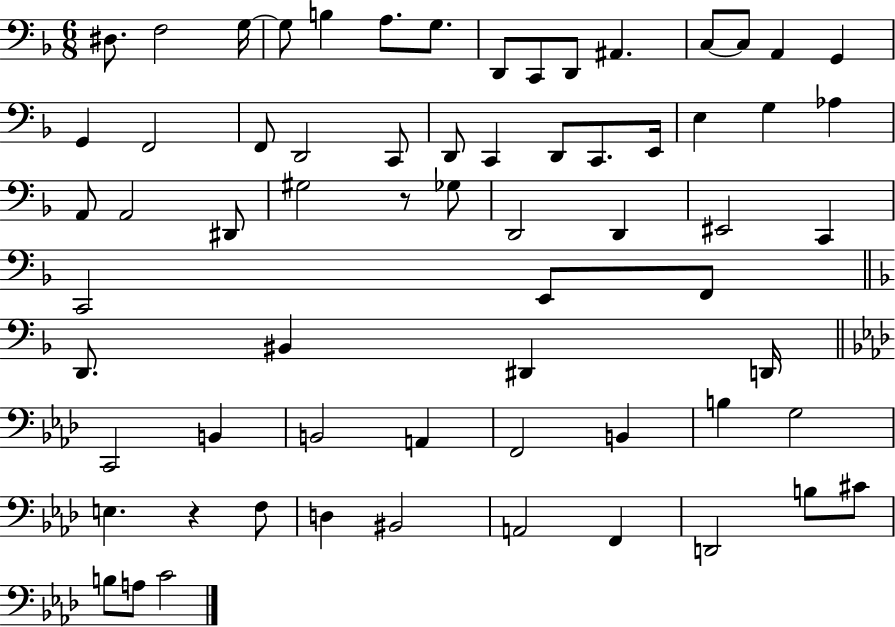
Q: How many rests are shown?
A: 2